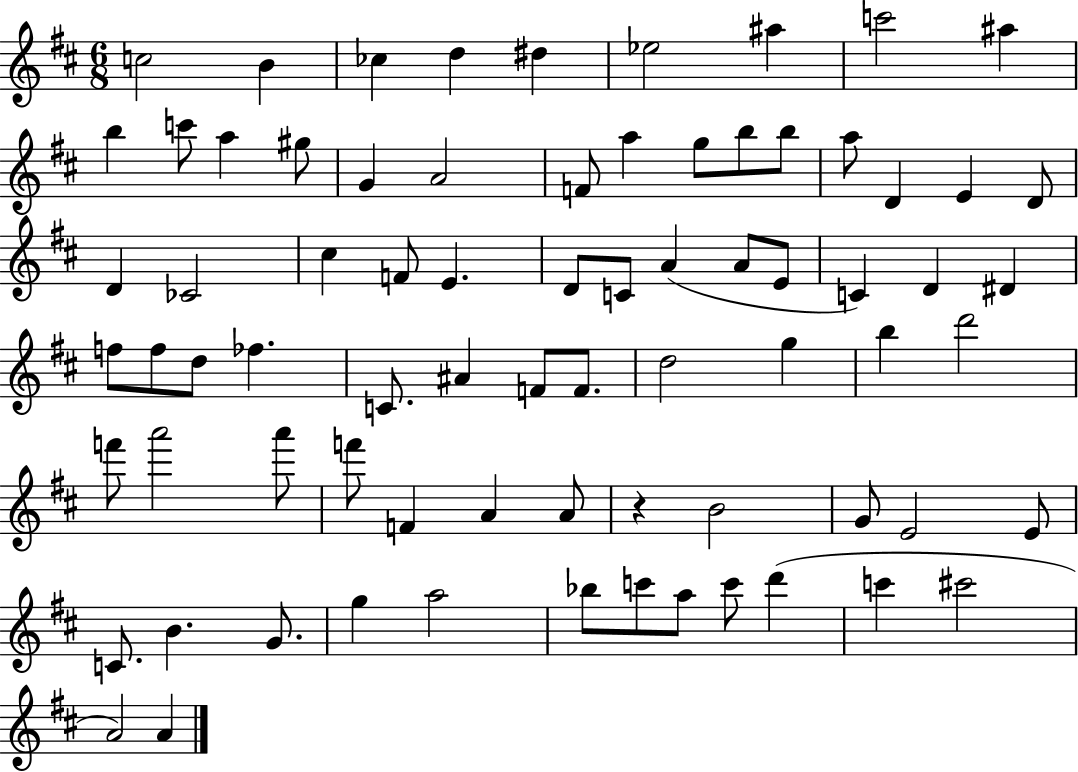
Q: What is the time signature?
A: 6/8